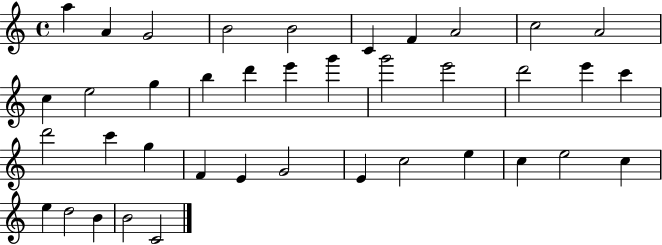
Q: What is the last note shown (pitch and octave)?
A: C4